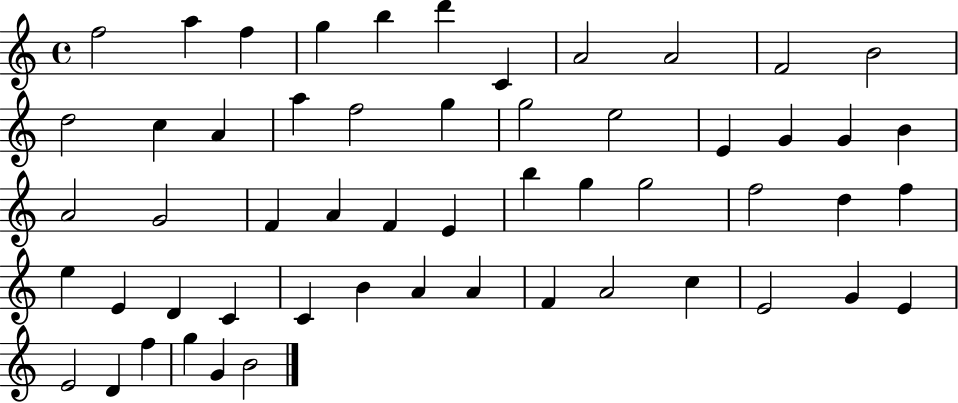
F5/h A5/q F5/q G5/q B5/q D6/q C4/q A4/h A4/h F4/h B4/h D5/h C5/q A4/q A5/q F5/h G5/q G5/h E5/h E4/q G4/q G4/q B4/q A4/h G4/h F4/q A4/q F4/q E4/q B5/q G5/q G5/h F5/h D5/q F5/q E5/q E4/q D4/q C4/q C4/q B4/q A4/q A4/q F4/q A4/h C5/q E4/h G4/q E4/q E4/h D4/q F5/q G5/q G4/q B4/h